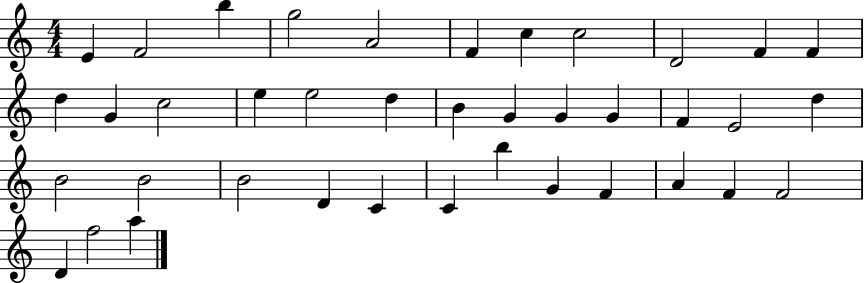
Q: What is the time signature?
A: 4/4